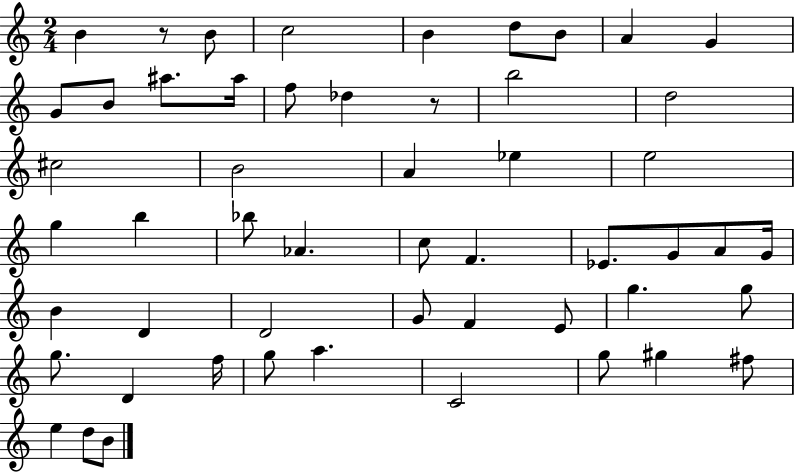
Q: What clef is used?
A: treble